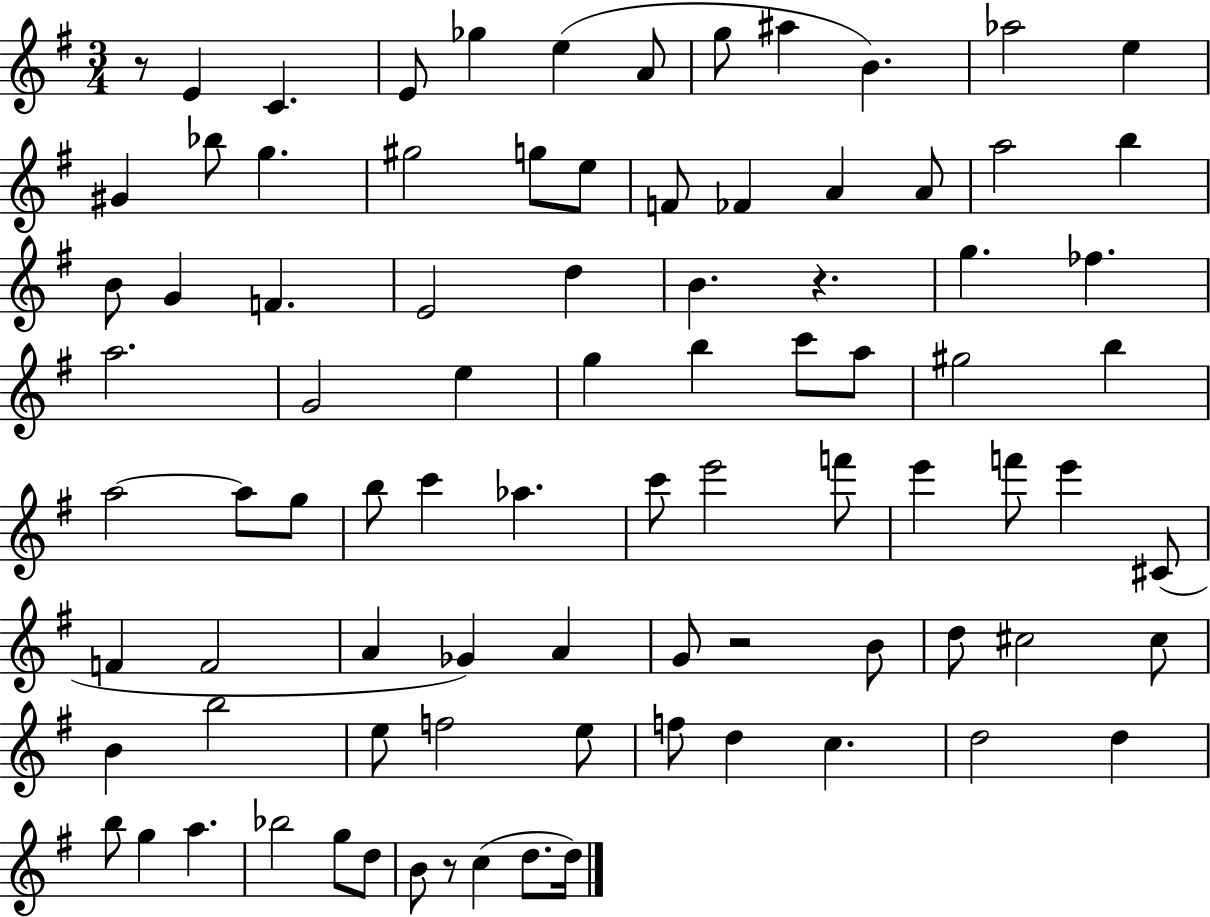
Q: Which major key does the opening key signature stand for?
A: G major